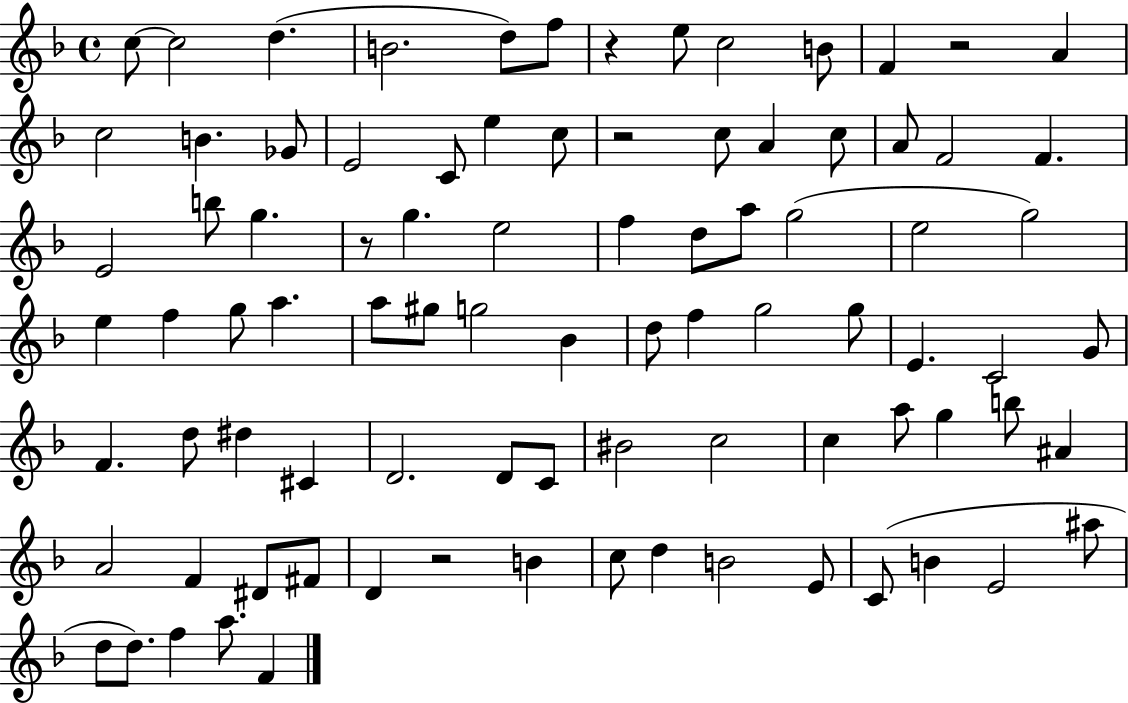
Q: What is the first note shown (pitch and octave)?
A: C5